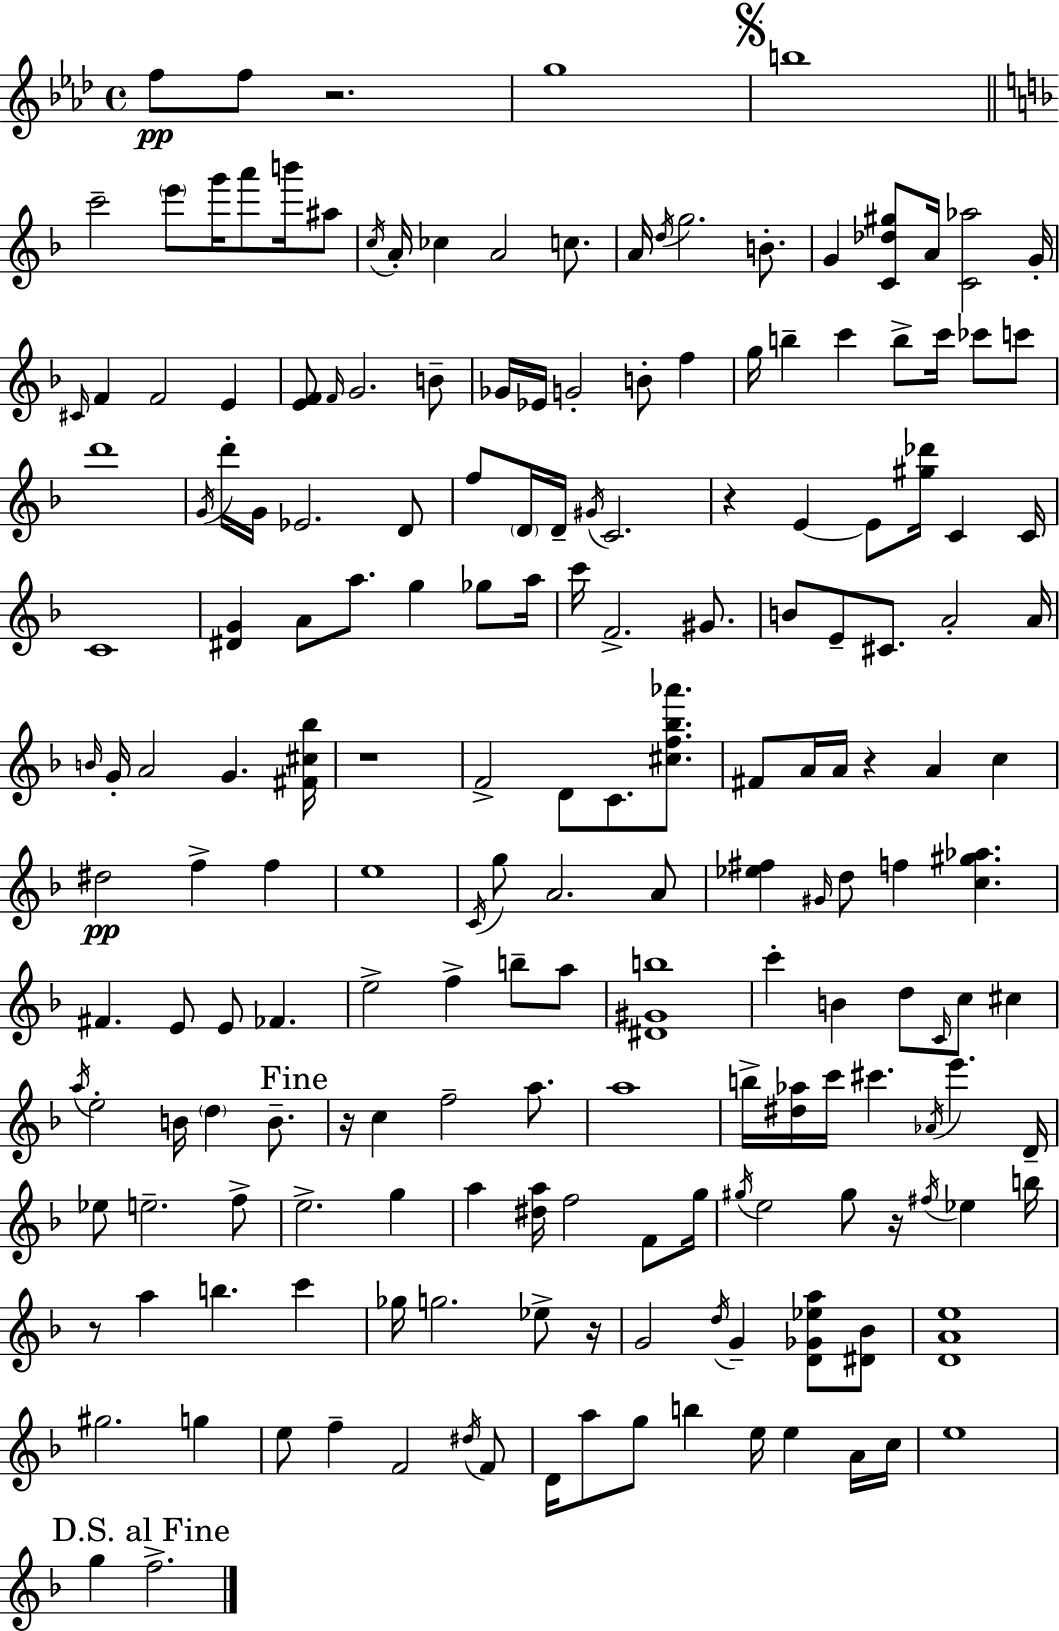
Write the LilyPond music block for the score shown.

{
  \clef treble
  \time 4/4
  \defaultTimeSignature
  \key aes \major
  f''8\pp f''8 r2. | g''1 | \mark \markup { \musicglyph "scripts.segno" } b''1 | \bar "||" \break \key d \minor c'''2-- \parenthesize e'''8 g'''16 a'''8 b'''16 ais''8 | \acciaccatura { c''16 } a'16-. ces''4 a'2 c''8. | a'16 \acciaccatura { d''16 } g''2. b'8.-. | g'4 <c' des'' gis''>8 a'16 <c' aes''>2 g'16-. | \break \grace { cis'16 } f'4 f'2 e'4 | <e' f'>8 \grace { f'16 } g'2. b'8-- | ges'16 ees'16 g'2-. b'8-. f''4 | g''16 b''4-- c'''4 b''8-> c'''16 ces'''8 c'''8 | \break d'''1 | \acciaccatura { g'16 } d'''16-. g'16 ees'2. d'8 | f''8 \parenthesize d'16 d'16-- \acciaccatura { gis'16 } c'2. | r4 e'4~ e'8 <gis'' des'''>16 c'4 c'16 | \break c'1 | <dis' g'>4 a'8 a''8. g''4 ges''8 a''16 | c'''16 f'2.-> gis'8. | b'8 e'8-- cis'8. a'2-. a'16 | \break \grace { b'16 } g'16-. a'2 g'4. <fis' cis'' bes''>16 | r1 | f'2-> d'8 c'8. <cis'' f'' bes'' aes'''>8. | fis'8 a'16 a'16 r4 a'4 c''4 | \break dis''2\pp f''4-> f''4 | e''1 | \acciaccatura { c'16 } g''8 a'2. a'8 | <ees'' fis''>4 \grace { gis'16 } d''8 f''4 <c'' gis'' aes''>4. | \break fis'4. e'8 e'8 fes'4. | e''2-> f''4-> b''8-- a''8 | <dis' gis' b''>1 | c'''4-. b'4 d''8 \grace { c'16 } c''8 cis''4 | \break \acciaccatura { a''16 } e''2-. b'16 \parenthesize d''4 b'8.-- | \once \override Score.RehearsalMark.break-visibility = #begin-of-line-invisible \once \override Score.RehearsalMark.self-alignment-X = #RIGHT \mark "Fine" r16 c''4 f''2-- a''8. | a''1 | b''16-> <dis'' aes''>16 c'''16 cis'''4. \acciaccatura { aes'16 } e'''4. d'16-- | \break ees''8 e''2.-- f''8-> | e''2.-> g''4 | a''4 <dis'' a''>16 f''2 f'8 g''16 | \acciaccatura { gis''16 } e''2 gis''8 r16 \acciaccatura { fis''16 } ees''4 b''16 | \break r8 a''4 b''4. c'''4 | ges''16 g''2. ees''8-> r16 | g'2 \acciaccatura { d''16 } g'4-- <d' ges' ees'' a''>8 <dis' bes'>8 | <d' a' e''>1 | \break gis''2. g''4 | e''8 f''4-- f'2 \acciaccatura { dis''16 } f'8 | d'16 a''8 g''8 b''4 e''16 e''4 a'16 c''16 | e''1 | \break g''4 f''2.-> | \once \override Score.RehearsalMark.break-visibility = #begin-of-line-invisible \once \override Score.RehearsalMark.self-alignment-X = #RIGHT \mark "D.S. al Fine" \bar "|."
}